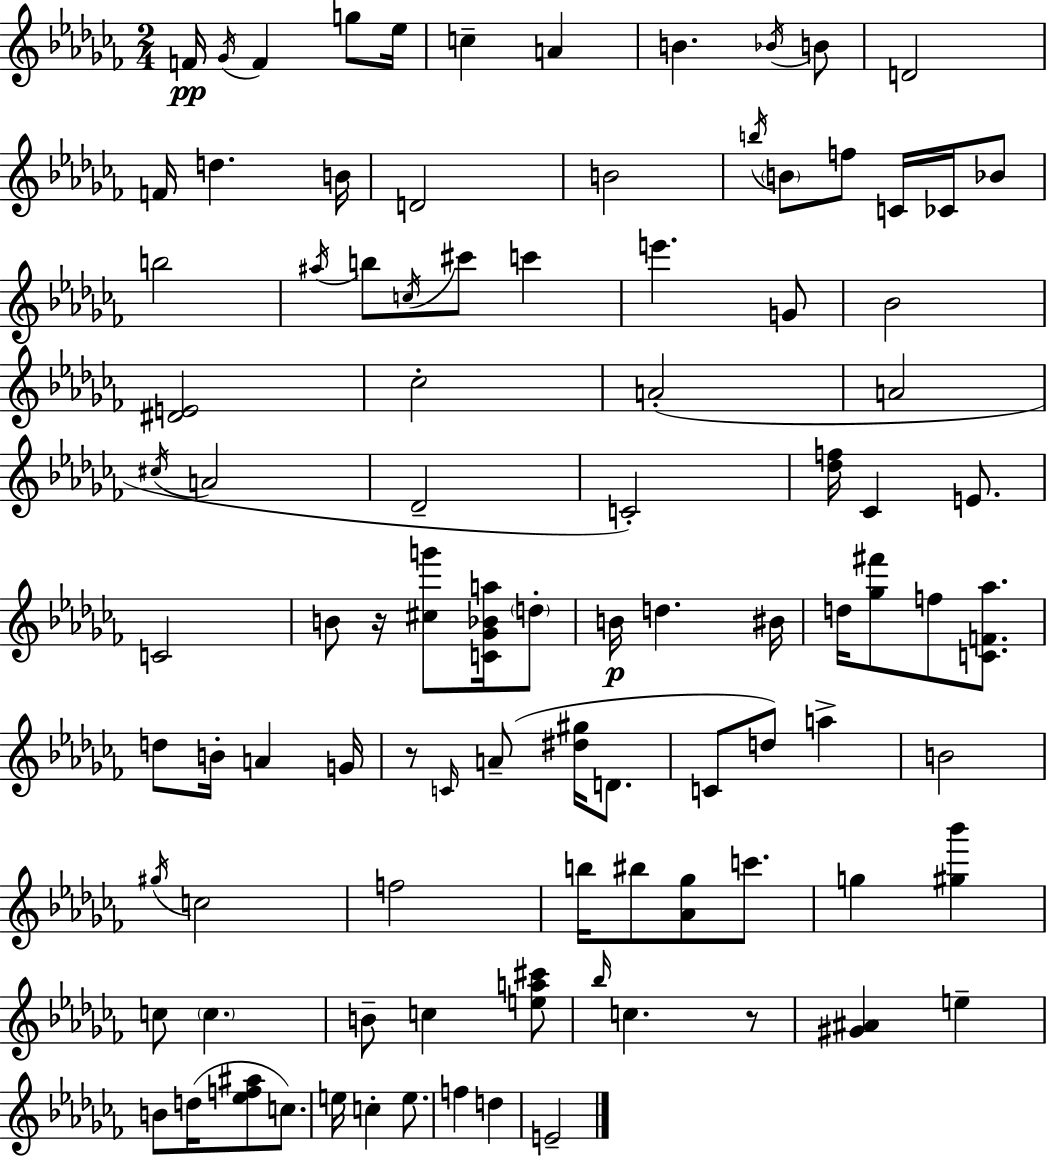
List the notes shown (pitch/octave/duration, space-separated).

F4/s {Gb4/s} F4/q G5/e Eb5/s C5/q A4/q B4/q. {Bb4/s} B4/e D4/h F4/s D5/q. B4/s D4/h B4/h {B5/s} B4/e F5/e C4/s Cb4/s Bb4/e B5/h {A#5/s} B5/e {C5/s} C#6/e C6/q E6/q. G4/e Bb4/h [D#4,E4]/h Cb5/h A4/h A4/h {C#5/s} A4/h Db4/h C4/h [Db5,F5]/s Cb4/q E4/e. C4/h B4/e R/s [C#5,G6]/e [C4,Gb4,Bb4,A5]/s D5/e B4/s D5/q. B#4/s D5/s [Gb5,F#6]/e F5/e [C4,F4,Ab5]/e. D5/e B4/s A4/q G4/s R/e {C4/s} A4/e [D#5,G#5]/s D4/e. C4/e D5/e A5/q B4/h {G#5/s} C5/h F5/h B5/s B#5/e [Ab4,Gb5]/e C6/e. G5/q [G#5,Bb6]/q C5/e C5/q. B4/e C5/q [E5,A5,C#6]/e {Bb5/s} C5/q. R/e [G#4,A#4]/q E5/q B4/e D5/s [Eb5,F5,A#5]/e C5/e. E5/s C5/q E5/e. F5/q D5/q E4/h